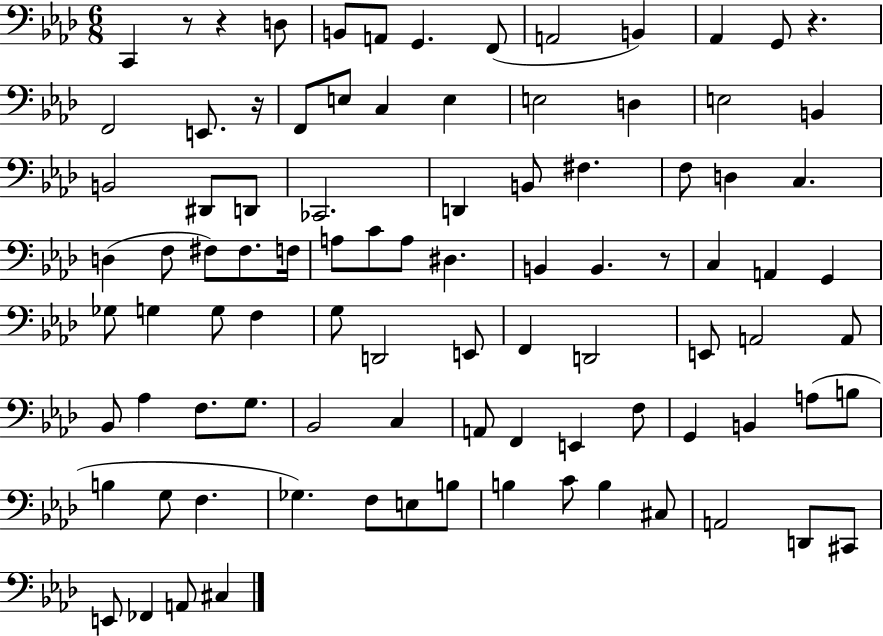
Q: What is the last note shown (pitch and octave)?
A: C#3